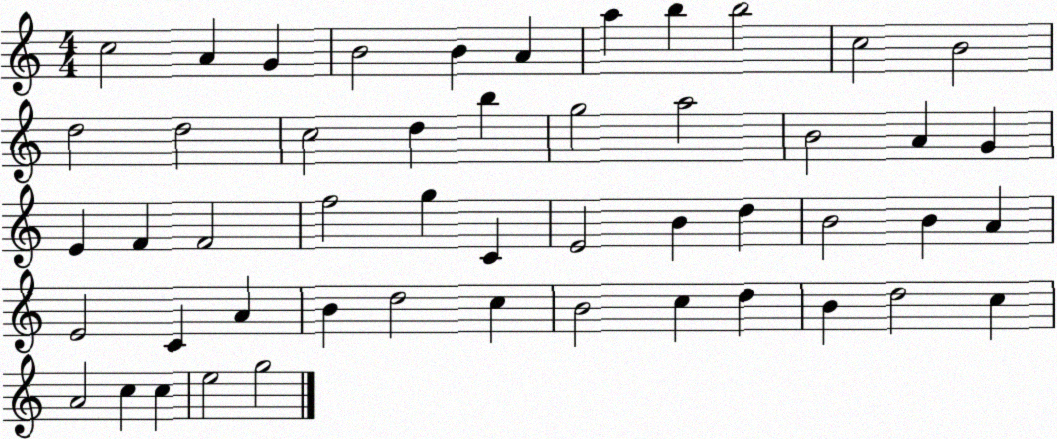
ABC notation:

X:1
T:
M:4/4
L:1/8
K:C
c4 A2 G2 | B4 B2 A2 | a2 b2 b4 | c4 B4 |
d4 d4 | c4 d2 b2 | g4 a4 | B4 A2 G2 |
E2 F2 F4 | f4 g2 C2 | E4 B2 d2 | B4 B2 A2 |
E4 C2 A2 | B2 d4 c2 | B4 c2 d2 | B2 d4 c2 |
A4 c2 c2 | e4 g4 |]